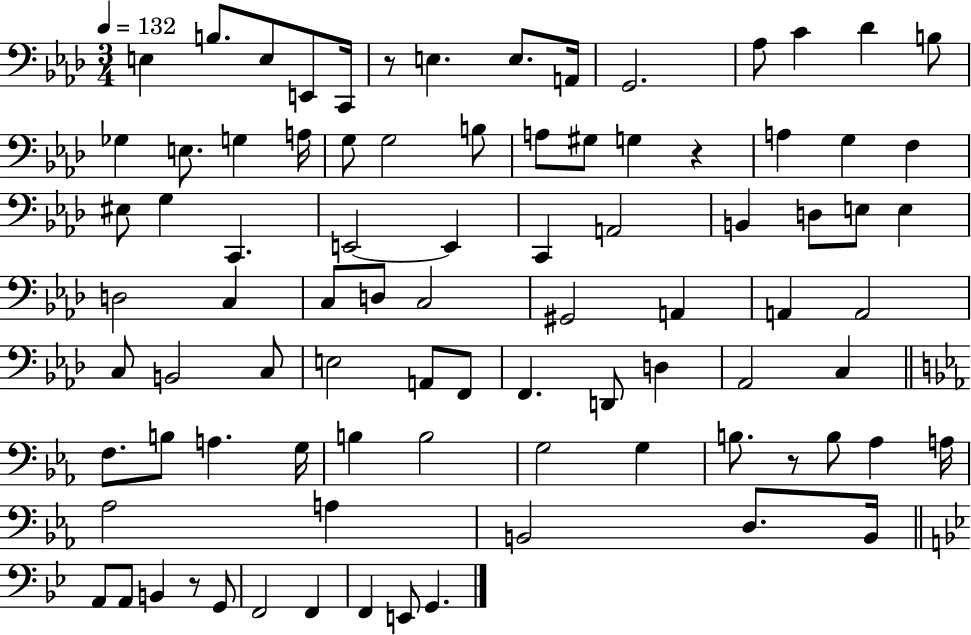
E3/q B3/e. E3/e E2/e C2/s R/e E3/q. E3/e. A2/s G2/h. Ab3/e C4/q Db4/q B3/e Gb3/q E3/e. G3/q A3/s G3/e G3/h B3/e A3/e G#3/e G3/q R/q A3/q G3/q F3/q E#3/e G3/q C2/q. E2/h E2/q C2/q A2/h B2/q D3/e E3/e E3/q D3/h C3/q C3/e D3/e C3/h G#2/h A2/q A2/q A2/h C3/e B2/h C3/e E3/h A2/e F2/e F2/q. D2/e D3/q Ab2/h C3/q F3/e. B3/e A3/q. G3/s B3/q B3/h G3/h G3/q B3/e. R/e B3/e Ab3/q A3/s Ab3/h A3/q B2/h D3/e. B2/s A2/e A2/e B2/q R/e G2/e F2/h F2/q F2/q E2/e G2/q.